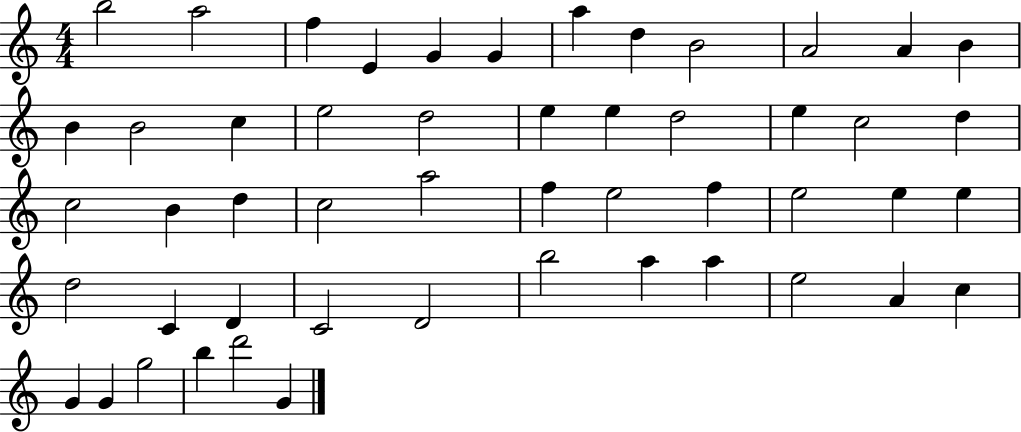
{
  \clef treble
  \numericTimeSignature
  \time 4/4
  \key c \major
  b''2 a''2 | f''4 e'4 g'4 g'4 | a''4 d''4 b'2 | a'2 a'4 b'4 | \break b'4 b'2 c''4 | e''2 d''2 | e''4 e''4 d''2 | e''4 c''2 d''4 | \break c''2 b'4 d''4 | c''2 a''2 | f''4 e''2 f''4 | e''2 e''4 e''4 | \break d''2 c'4 d'4 | c'2 d'2 | b''2 a''4 a''4 | e''2 a'4 c''4 | \break g'4 g'4 g''2 | b''4 d'''2 g'4 | \bar "|."
}